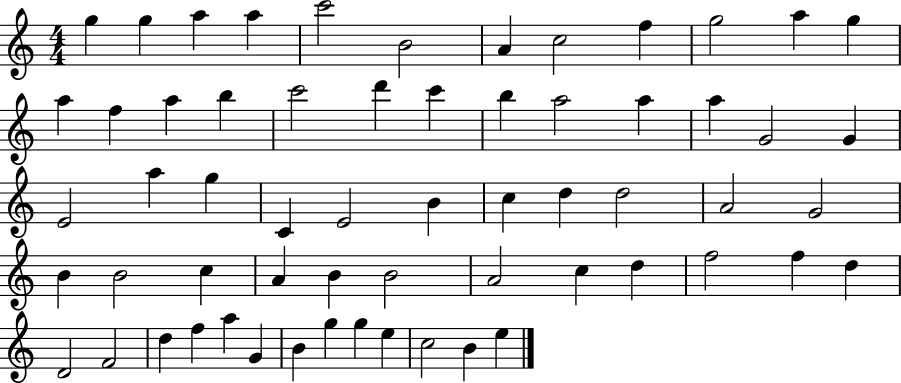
G5/q G5/q A5/q A5/q C6/h B4/h A4/q C5/h F5/q G5/h A5/q G5/q A5/q F5/q A5/q B5/q C6/h D6/q C6/q B5/q A5/h A5/q A5/q G4/h G4/q E4/h A5/q G5/q C4/q E4/h B4/q C5/q D5/q D5/h A4/h G4/h B4/q B4/h C5/q A4/q B4/q B4/h A4/h C5/q D5/q F5/h F5/q D5/q D4/h F4/h D5/q F5/q A5/q G4/q B4/q G5/q G5/q E5/q C5/h B4/q E5/q